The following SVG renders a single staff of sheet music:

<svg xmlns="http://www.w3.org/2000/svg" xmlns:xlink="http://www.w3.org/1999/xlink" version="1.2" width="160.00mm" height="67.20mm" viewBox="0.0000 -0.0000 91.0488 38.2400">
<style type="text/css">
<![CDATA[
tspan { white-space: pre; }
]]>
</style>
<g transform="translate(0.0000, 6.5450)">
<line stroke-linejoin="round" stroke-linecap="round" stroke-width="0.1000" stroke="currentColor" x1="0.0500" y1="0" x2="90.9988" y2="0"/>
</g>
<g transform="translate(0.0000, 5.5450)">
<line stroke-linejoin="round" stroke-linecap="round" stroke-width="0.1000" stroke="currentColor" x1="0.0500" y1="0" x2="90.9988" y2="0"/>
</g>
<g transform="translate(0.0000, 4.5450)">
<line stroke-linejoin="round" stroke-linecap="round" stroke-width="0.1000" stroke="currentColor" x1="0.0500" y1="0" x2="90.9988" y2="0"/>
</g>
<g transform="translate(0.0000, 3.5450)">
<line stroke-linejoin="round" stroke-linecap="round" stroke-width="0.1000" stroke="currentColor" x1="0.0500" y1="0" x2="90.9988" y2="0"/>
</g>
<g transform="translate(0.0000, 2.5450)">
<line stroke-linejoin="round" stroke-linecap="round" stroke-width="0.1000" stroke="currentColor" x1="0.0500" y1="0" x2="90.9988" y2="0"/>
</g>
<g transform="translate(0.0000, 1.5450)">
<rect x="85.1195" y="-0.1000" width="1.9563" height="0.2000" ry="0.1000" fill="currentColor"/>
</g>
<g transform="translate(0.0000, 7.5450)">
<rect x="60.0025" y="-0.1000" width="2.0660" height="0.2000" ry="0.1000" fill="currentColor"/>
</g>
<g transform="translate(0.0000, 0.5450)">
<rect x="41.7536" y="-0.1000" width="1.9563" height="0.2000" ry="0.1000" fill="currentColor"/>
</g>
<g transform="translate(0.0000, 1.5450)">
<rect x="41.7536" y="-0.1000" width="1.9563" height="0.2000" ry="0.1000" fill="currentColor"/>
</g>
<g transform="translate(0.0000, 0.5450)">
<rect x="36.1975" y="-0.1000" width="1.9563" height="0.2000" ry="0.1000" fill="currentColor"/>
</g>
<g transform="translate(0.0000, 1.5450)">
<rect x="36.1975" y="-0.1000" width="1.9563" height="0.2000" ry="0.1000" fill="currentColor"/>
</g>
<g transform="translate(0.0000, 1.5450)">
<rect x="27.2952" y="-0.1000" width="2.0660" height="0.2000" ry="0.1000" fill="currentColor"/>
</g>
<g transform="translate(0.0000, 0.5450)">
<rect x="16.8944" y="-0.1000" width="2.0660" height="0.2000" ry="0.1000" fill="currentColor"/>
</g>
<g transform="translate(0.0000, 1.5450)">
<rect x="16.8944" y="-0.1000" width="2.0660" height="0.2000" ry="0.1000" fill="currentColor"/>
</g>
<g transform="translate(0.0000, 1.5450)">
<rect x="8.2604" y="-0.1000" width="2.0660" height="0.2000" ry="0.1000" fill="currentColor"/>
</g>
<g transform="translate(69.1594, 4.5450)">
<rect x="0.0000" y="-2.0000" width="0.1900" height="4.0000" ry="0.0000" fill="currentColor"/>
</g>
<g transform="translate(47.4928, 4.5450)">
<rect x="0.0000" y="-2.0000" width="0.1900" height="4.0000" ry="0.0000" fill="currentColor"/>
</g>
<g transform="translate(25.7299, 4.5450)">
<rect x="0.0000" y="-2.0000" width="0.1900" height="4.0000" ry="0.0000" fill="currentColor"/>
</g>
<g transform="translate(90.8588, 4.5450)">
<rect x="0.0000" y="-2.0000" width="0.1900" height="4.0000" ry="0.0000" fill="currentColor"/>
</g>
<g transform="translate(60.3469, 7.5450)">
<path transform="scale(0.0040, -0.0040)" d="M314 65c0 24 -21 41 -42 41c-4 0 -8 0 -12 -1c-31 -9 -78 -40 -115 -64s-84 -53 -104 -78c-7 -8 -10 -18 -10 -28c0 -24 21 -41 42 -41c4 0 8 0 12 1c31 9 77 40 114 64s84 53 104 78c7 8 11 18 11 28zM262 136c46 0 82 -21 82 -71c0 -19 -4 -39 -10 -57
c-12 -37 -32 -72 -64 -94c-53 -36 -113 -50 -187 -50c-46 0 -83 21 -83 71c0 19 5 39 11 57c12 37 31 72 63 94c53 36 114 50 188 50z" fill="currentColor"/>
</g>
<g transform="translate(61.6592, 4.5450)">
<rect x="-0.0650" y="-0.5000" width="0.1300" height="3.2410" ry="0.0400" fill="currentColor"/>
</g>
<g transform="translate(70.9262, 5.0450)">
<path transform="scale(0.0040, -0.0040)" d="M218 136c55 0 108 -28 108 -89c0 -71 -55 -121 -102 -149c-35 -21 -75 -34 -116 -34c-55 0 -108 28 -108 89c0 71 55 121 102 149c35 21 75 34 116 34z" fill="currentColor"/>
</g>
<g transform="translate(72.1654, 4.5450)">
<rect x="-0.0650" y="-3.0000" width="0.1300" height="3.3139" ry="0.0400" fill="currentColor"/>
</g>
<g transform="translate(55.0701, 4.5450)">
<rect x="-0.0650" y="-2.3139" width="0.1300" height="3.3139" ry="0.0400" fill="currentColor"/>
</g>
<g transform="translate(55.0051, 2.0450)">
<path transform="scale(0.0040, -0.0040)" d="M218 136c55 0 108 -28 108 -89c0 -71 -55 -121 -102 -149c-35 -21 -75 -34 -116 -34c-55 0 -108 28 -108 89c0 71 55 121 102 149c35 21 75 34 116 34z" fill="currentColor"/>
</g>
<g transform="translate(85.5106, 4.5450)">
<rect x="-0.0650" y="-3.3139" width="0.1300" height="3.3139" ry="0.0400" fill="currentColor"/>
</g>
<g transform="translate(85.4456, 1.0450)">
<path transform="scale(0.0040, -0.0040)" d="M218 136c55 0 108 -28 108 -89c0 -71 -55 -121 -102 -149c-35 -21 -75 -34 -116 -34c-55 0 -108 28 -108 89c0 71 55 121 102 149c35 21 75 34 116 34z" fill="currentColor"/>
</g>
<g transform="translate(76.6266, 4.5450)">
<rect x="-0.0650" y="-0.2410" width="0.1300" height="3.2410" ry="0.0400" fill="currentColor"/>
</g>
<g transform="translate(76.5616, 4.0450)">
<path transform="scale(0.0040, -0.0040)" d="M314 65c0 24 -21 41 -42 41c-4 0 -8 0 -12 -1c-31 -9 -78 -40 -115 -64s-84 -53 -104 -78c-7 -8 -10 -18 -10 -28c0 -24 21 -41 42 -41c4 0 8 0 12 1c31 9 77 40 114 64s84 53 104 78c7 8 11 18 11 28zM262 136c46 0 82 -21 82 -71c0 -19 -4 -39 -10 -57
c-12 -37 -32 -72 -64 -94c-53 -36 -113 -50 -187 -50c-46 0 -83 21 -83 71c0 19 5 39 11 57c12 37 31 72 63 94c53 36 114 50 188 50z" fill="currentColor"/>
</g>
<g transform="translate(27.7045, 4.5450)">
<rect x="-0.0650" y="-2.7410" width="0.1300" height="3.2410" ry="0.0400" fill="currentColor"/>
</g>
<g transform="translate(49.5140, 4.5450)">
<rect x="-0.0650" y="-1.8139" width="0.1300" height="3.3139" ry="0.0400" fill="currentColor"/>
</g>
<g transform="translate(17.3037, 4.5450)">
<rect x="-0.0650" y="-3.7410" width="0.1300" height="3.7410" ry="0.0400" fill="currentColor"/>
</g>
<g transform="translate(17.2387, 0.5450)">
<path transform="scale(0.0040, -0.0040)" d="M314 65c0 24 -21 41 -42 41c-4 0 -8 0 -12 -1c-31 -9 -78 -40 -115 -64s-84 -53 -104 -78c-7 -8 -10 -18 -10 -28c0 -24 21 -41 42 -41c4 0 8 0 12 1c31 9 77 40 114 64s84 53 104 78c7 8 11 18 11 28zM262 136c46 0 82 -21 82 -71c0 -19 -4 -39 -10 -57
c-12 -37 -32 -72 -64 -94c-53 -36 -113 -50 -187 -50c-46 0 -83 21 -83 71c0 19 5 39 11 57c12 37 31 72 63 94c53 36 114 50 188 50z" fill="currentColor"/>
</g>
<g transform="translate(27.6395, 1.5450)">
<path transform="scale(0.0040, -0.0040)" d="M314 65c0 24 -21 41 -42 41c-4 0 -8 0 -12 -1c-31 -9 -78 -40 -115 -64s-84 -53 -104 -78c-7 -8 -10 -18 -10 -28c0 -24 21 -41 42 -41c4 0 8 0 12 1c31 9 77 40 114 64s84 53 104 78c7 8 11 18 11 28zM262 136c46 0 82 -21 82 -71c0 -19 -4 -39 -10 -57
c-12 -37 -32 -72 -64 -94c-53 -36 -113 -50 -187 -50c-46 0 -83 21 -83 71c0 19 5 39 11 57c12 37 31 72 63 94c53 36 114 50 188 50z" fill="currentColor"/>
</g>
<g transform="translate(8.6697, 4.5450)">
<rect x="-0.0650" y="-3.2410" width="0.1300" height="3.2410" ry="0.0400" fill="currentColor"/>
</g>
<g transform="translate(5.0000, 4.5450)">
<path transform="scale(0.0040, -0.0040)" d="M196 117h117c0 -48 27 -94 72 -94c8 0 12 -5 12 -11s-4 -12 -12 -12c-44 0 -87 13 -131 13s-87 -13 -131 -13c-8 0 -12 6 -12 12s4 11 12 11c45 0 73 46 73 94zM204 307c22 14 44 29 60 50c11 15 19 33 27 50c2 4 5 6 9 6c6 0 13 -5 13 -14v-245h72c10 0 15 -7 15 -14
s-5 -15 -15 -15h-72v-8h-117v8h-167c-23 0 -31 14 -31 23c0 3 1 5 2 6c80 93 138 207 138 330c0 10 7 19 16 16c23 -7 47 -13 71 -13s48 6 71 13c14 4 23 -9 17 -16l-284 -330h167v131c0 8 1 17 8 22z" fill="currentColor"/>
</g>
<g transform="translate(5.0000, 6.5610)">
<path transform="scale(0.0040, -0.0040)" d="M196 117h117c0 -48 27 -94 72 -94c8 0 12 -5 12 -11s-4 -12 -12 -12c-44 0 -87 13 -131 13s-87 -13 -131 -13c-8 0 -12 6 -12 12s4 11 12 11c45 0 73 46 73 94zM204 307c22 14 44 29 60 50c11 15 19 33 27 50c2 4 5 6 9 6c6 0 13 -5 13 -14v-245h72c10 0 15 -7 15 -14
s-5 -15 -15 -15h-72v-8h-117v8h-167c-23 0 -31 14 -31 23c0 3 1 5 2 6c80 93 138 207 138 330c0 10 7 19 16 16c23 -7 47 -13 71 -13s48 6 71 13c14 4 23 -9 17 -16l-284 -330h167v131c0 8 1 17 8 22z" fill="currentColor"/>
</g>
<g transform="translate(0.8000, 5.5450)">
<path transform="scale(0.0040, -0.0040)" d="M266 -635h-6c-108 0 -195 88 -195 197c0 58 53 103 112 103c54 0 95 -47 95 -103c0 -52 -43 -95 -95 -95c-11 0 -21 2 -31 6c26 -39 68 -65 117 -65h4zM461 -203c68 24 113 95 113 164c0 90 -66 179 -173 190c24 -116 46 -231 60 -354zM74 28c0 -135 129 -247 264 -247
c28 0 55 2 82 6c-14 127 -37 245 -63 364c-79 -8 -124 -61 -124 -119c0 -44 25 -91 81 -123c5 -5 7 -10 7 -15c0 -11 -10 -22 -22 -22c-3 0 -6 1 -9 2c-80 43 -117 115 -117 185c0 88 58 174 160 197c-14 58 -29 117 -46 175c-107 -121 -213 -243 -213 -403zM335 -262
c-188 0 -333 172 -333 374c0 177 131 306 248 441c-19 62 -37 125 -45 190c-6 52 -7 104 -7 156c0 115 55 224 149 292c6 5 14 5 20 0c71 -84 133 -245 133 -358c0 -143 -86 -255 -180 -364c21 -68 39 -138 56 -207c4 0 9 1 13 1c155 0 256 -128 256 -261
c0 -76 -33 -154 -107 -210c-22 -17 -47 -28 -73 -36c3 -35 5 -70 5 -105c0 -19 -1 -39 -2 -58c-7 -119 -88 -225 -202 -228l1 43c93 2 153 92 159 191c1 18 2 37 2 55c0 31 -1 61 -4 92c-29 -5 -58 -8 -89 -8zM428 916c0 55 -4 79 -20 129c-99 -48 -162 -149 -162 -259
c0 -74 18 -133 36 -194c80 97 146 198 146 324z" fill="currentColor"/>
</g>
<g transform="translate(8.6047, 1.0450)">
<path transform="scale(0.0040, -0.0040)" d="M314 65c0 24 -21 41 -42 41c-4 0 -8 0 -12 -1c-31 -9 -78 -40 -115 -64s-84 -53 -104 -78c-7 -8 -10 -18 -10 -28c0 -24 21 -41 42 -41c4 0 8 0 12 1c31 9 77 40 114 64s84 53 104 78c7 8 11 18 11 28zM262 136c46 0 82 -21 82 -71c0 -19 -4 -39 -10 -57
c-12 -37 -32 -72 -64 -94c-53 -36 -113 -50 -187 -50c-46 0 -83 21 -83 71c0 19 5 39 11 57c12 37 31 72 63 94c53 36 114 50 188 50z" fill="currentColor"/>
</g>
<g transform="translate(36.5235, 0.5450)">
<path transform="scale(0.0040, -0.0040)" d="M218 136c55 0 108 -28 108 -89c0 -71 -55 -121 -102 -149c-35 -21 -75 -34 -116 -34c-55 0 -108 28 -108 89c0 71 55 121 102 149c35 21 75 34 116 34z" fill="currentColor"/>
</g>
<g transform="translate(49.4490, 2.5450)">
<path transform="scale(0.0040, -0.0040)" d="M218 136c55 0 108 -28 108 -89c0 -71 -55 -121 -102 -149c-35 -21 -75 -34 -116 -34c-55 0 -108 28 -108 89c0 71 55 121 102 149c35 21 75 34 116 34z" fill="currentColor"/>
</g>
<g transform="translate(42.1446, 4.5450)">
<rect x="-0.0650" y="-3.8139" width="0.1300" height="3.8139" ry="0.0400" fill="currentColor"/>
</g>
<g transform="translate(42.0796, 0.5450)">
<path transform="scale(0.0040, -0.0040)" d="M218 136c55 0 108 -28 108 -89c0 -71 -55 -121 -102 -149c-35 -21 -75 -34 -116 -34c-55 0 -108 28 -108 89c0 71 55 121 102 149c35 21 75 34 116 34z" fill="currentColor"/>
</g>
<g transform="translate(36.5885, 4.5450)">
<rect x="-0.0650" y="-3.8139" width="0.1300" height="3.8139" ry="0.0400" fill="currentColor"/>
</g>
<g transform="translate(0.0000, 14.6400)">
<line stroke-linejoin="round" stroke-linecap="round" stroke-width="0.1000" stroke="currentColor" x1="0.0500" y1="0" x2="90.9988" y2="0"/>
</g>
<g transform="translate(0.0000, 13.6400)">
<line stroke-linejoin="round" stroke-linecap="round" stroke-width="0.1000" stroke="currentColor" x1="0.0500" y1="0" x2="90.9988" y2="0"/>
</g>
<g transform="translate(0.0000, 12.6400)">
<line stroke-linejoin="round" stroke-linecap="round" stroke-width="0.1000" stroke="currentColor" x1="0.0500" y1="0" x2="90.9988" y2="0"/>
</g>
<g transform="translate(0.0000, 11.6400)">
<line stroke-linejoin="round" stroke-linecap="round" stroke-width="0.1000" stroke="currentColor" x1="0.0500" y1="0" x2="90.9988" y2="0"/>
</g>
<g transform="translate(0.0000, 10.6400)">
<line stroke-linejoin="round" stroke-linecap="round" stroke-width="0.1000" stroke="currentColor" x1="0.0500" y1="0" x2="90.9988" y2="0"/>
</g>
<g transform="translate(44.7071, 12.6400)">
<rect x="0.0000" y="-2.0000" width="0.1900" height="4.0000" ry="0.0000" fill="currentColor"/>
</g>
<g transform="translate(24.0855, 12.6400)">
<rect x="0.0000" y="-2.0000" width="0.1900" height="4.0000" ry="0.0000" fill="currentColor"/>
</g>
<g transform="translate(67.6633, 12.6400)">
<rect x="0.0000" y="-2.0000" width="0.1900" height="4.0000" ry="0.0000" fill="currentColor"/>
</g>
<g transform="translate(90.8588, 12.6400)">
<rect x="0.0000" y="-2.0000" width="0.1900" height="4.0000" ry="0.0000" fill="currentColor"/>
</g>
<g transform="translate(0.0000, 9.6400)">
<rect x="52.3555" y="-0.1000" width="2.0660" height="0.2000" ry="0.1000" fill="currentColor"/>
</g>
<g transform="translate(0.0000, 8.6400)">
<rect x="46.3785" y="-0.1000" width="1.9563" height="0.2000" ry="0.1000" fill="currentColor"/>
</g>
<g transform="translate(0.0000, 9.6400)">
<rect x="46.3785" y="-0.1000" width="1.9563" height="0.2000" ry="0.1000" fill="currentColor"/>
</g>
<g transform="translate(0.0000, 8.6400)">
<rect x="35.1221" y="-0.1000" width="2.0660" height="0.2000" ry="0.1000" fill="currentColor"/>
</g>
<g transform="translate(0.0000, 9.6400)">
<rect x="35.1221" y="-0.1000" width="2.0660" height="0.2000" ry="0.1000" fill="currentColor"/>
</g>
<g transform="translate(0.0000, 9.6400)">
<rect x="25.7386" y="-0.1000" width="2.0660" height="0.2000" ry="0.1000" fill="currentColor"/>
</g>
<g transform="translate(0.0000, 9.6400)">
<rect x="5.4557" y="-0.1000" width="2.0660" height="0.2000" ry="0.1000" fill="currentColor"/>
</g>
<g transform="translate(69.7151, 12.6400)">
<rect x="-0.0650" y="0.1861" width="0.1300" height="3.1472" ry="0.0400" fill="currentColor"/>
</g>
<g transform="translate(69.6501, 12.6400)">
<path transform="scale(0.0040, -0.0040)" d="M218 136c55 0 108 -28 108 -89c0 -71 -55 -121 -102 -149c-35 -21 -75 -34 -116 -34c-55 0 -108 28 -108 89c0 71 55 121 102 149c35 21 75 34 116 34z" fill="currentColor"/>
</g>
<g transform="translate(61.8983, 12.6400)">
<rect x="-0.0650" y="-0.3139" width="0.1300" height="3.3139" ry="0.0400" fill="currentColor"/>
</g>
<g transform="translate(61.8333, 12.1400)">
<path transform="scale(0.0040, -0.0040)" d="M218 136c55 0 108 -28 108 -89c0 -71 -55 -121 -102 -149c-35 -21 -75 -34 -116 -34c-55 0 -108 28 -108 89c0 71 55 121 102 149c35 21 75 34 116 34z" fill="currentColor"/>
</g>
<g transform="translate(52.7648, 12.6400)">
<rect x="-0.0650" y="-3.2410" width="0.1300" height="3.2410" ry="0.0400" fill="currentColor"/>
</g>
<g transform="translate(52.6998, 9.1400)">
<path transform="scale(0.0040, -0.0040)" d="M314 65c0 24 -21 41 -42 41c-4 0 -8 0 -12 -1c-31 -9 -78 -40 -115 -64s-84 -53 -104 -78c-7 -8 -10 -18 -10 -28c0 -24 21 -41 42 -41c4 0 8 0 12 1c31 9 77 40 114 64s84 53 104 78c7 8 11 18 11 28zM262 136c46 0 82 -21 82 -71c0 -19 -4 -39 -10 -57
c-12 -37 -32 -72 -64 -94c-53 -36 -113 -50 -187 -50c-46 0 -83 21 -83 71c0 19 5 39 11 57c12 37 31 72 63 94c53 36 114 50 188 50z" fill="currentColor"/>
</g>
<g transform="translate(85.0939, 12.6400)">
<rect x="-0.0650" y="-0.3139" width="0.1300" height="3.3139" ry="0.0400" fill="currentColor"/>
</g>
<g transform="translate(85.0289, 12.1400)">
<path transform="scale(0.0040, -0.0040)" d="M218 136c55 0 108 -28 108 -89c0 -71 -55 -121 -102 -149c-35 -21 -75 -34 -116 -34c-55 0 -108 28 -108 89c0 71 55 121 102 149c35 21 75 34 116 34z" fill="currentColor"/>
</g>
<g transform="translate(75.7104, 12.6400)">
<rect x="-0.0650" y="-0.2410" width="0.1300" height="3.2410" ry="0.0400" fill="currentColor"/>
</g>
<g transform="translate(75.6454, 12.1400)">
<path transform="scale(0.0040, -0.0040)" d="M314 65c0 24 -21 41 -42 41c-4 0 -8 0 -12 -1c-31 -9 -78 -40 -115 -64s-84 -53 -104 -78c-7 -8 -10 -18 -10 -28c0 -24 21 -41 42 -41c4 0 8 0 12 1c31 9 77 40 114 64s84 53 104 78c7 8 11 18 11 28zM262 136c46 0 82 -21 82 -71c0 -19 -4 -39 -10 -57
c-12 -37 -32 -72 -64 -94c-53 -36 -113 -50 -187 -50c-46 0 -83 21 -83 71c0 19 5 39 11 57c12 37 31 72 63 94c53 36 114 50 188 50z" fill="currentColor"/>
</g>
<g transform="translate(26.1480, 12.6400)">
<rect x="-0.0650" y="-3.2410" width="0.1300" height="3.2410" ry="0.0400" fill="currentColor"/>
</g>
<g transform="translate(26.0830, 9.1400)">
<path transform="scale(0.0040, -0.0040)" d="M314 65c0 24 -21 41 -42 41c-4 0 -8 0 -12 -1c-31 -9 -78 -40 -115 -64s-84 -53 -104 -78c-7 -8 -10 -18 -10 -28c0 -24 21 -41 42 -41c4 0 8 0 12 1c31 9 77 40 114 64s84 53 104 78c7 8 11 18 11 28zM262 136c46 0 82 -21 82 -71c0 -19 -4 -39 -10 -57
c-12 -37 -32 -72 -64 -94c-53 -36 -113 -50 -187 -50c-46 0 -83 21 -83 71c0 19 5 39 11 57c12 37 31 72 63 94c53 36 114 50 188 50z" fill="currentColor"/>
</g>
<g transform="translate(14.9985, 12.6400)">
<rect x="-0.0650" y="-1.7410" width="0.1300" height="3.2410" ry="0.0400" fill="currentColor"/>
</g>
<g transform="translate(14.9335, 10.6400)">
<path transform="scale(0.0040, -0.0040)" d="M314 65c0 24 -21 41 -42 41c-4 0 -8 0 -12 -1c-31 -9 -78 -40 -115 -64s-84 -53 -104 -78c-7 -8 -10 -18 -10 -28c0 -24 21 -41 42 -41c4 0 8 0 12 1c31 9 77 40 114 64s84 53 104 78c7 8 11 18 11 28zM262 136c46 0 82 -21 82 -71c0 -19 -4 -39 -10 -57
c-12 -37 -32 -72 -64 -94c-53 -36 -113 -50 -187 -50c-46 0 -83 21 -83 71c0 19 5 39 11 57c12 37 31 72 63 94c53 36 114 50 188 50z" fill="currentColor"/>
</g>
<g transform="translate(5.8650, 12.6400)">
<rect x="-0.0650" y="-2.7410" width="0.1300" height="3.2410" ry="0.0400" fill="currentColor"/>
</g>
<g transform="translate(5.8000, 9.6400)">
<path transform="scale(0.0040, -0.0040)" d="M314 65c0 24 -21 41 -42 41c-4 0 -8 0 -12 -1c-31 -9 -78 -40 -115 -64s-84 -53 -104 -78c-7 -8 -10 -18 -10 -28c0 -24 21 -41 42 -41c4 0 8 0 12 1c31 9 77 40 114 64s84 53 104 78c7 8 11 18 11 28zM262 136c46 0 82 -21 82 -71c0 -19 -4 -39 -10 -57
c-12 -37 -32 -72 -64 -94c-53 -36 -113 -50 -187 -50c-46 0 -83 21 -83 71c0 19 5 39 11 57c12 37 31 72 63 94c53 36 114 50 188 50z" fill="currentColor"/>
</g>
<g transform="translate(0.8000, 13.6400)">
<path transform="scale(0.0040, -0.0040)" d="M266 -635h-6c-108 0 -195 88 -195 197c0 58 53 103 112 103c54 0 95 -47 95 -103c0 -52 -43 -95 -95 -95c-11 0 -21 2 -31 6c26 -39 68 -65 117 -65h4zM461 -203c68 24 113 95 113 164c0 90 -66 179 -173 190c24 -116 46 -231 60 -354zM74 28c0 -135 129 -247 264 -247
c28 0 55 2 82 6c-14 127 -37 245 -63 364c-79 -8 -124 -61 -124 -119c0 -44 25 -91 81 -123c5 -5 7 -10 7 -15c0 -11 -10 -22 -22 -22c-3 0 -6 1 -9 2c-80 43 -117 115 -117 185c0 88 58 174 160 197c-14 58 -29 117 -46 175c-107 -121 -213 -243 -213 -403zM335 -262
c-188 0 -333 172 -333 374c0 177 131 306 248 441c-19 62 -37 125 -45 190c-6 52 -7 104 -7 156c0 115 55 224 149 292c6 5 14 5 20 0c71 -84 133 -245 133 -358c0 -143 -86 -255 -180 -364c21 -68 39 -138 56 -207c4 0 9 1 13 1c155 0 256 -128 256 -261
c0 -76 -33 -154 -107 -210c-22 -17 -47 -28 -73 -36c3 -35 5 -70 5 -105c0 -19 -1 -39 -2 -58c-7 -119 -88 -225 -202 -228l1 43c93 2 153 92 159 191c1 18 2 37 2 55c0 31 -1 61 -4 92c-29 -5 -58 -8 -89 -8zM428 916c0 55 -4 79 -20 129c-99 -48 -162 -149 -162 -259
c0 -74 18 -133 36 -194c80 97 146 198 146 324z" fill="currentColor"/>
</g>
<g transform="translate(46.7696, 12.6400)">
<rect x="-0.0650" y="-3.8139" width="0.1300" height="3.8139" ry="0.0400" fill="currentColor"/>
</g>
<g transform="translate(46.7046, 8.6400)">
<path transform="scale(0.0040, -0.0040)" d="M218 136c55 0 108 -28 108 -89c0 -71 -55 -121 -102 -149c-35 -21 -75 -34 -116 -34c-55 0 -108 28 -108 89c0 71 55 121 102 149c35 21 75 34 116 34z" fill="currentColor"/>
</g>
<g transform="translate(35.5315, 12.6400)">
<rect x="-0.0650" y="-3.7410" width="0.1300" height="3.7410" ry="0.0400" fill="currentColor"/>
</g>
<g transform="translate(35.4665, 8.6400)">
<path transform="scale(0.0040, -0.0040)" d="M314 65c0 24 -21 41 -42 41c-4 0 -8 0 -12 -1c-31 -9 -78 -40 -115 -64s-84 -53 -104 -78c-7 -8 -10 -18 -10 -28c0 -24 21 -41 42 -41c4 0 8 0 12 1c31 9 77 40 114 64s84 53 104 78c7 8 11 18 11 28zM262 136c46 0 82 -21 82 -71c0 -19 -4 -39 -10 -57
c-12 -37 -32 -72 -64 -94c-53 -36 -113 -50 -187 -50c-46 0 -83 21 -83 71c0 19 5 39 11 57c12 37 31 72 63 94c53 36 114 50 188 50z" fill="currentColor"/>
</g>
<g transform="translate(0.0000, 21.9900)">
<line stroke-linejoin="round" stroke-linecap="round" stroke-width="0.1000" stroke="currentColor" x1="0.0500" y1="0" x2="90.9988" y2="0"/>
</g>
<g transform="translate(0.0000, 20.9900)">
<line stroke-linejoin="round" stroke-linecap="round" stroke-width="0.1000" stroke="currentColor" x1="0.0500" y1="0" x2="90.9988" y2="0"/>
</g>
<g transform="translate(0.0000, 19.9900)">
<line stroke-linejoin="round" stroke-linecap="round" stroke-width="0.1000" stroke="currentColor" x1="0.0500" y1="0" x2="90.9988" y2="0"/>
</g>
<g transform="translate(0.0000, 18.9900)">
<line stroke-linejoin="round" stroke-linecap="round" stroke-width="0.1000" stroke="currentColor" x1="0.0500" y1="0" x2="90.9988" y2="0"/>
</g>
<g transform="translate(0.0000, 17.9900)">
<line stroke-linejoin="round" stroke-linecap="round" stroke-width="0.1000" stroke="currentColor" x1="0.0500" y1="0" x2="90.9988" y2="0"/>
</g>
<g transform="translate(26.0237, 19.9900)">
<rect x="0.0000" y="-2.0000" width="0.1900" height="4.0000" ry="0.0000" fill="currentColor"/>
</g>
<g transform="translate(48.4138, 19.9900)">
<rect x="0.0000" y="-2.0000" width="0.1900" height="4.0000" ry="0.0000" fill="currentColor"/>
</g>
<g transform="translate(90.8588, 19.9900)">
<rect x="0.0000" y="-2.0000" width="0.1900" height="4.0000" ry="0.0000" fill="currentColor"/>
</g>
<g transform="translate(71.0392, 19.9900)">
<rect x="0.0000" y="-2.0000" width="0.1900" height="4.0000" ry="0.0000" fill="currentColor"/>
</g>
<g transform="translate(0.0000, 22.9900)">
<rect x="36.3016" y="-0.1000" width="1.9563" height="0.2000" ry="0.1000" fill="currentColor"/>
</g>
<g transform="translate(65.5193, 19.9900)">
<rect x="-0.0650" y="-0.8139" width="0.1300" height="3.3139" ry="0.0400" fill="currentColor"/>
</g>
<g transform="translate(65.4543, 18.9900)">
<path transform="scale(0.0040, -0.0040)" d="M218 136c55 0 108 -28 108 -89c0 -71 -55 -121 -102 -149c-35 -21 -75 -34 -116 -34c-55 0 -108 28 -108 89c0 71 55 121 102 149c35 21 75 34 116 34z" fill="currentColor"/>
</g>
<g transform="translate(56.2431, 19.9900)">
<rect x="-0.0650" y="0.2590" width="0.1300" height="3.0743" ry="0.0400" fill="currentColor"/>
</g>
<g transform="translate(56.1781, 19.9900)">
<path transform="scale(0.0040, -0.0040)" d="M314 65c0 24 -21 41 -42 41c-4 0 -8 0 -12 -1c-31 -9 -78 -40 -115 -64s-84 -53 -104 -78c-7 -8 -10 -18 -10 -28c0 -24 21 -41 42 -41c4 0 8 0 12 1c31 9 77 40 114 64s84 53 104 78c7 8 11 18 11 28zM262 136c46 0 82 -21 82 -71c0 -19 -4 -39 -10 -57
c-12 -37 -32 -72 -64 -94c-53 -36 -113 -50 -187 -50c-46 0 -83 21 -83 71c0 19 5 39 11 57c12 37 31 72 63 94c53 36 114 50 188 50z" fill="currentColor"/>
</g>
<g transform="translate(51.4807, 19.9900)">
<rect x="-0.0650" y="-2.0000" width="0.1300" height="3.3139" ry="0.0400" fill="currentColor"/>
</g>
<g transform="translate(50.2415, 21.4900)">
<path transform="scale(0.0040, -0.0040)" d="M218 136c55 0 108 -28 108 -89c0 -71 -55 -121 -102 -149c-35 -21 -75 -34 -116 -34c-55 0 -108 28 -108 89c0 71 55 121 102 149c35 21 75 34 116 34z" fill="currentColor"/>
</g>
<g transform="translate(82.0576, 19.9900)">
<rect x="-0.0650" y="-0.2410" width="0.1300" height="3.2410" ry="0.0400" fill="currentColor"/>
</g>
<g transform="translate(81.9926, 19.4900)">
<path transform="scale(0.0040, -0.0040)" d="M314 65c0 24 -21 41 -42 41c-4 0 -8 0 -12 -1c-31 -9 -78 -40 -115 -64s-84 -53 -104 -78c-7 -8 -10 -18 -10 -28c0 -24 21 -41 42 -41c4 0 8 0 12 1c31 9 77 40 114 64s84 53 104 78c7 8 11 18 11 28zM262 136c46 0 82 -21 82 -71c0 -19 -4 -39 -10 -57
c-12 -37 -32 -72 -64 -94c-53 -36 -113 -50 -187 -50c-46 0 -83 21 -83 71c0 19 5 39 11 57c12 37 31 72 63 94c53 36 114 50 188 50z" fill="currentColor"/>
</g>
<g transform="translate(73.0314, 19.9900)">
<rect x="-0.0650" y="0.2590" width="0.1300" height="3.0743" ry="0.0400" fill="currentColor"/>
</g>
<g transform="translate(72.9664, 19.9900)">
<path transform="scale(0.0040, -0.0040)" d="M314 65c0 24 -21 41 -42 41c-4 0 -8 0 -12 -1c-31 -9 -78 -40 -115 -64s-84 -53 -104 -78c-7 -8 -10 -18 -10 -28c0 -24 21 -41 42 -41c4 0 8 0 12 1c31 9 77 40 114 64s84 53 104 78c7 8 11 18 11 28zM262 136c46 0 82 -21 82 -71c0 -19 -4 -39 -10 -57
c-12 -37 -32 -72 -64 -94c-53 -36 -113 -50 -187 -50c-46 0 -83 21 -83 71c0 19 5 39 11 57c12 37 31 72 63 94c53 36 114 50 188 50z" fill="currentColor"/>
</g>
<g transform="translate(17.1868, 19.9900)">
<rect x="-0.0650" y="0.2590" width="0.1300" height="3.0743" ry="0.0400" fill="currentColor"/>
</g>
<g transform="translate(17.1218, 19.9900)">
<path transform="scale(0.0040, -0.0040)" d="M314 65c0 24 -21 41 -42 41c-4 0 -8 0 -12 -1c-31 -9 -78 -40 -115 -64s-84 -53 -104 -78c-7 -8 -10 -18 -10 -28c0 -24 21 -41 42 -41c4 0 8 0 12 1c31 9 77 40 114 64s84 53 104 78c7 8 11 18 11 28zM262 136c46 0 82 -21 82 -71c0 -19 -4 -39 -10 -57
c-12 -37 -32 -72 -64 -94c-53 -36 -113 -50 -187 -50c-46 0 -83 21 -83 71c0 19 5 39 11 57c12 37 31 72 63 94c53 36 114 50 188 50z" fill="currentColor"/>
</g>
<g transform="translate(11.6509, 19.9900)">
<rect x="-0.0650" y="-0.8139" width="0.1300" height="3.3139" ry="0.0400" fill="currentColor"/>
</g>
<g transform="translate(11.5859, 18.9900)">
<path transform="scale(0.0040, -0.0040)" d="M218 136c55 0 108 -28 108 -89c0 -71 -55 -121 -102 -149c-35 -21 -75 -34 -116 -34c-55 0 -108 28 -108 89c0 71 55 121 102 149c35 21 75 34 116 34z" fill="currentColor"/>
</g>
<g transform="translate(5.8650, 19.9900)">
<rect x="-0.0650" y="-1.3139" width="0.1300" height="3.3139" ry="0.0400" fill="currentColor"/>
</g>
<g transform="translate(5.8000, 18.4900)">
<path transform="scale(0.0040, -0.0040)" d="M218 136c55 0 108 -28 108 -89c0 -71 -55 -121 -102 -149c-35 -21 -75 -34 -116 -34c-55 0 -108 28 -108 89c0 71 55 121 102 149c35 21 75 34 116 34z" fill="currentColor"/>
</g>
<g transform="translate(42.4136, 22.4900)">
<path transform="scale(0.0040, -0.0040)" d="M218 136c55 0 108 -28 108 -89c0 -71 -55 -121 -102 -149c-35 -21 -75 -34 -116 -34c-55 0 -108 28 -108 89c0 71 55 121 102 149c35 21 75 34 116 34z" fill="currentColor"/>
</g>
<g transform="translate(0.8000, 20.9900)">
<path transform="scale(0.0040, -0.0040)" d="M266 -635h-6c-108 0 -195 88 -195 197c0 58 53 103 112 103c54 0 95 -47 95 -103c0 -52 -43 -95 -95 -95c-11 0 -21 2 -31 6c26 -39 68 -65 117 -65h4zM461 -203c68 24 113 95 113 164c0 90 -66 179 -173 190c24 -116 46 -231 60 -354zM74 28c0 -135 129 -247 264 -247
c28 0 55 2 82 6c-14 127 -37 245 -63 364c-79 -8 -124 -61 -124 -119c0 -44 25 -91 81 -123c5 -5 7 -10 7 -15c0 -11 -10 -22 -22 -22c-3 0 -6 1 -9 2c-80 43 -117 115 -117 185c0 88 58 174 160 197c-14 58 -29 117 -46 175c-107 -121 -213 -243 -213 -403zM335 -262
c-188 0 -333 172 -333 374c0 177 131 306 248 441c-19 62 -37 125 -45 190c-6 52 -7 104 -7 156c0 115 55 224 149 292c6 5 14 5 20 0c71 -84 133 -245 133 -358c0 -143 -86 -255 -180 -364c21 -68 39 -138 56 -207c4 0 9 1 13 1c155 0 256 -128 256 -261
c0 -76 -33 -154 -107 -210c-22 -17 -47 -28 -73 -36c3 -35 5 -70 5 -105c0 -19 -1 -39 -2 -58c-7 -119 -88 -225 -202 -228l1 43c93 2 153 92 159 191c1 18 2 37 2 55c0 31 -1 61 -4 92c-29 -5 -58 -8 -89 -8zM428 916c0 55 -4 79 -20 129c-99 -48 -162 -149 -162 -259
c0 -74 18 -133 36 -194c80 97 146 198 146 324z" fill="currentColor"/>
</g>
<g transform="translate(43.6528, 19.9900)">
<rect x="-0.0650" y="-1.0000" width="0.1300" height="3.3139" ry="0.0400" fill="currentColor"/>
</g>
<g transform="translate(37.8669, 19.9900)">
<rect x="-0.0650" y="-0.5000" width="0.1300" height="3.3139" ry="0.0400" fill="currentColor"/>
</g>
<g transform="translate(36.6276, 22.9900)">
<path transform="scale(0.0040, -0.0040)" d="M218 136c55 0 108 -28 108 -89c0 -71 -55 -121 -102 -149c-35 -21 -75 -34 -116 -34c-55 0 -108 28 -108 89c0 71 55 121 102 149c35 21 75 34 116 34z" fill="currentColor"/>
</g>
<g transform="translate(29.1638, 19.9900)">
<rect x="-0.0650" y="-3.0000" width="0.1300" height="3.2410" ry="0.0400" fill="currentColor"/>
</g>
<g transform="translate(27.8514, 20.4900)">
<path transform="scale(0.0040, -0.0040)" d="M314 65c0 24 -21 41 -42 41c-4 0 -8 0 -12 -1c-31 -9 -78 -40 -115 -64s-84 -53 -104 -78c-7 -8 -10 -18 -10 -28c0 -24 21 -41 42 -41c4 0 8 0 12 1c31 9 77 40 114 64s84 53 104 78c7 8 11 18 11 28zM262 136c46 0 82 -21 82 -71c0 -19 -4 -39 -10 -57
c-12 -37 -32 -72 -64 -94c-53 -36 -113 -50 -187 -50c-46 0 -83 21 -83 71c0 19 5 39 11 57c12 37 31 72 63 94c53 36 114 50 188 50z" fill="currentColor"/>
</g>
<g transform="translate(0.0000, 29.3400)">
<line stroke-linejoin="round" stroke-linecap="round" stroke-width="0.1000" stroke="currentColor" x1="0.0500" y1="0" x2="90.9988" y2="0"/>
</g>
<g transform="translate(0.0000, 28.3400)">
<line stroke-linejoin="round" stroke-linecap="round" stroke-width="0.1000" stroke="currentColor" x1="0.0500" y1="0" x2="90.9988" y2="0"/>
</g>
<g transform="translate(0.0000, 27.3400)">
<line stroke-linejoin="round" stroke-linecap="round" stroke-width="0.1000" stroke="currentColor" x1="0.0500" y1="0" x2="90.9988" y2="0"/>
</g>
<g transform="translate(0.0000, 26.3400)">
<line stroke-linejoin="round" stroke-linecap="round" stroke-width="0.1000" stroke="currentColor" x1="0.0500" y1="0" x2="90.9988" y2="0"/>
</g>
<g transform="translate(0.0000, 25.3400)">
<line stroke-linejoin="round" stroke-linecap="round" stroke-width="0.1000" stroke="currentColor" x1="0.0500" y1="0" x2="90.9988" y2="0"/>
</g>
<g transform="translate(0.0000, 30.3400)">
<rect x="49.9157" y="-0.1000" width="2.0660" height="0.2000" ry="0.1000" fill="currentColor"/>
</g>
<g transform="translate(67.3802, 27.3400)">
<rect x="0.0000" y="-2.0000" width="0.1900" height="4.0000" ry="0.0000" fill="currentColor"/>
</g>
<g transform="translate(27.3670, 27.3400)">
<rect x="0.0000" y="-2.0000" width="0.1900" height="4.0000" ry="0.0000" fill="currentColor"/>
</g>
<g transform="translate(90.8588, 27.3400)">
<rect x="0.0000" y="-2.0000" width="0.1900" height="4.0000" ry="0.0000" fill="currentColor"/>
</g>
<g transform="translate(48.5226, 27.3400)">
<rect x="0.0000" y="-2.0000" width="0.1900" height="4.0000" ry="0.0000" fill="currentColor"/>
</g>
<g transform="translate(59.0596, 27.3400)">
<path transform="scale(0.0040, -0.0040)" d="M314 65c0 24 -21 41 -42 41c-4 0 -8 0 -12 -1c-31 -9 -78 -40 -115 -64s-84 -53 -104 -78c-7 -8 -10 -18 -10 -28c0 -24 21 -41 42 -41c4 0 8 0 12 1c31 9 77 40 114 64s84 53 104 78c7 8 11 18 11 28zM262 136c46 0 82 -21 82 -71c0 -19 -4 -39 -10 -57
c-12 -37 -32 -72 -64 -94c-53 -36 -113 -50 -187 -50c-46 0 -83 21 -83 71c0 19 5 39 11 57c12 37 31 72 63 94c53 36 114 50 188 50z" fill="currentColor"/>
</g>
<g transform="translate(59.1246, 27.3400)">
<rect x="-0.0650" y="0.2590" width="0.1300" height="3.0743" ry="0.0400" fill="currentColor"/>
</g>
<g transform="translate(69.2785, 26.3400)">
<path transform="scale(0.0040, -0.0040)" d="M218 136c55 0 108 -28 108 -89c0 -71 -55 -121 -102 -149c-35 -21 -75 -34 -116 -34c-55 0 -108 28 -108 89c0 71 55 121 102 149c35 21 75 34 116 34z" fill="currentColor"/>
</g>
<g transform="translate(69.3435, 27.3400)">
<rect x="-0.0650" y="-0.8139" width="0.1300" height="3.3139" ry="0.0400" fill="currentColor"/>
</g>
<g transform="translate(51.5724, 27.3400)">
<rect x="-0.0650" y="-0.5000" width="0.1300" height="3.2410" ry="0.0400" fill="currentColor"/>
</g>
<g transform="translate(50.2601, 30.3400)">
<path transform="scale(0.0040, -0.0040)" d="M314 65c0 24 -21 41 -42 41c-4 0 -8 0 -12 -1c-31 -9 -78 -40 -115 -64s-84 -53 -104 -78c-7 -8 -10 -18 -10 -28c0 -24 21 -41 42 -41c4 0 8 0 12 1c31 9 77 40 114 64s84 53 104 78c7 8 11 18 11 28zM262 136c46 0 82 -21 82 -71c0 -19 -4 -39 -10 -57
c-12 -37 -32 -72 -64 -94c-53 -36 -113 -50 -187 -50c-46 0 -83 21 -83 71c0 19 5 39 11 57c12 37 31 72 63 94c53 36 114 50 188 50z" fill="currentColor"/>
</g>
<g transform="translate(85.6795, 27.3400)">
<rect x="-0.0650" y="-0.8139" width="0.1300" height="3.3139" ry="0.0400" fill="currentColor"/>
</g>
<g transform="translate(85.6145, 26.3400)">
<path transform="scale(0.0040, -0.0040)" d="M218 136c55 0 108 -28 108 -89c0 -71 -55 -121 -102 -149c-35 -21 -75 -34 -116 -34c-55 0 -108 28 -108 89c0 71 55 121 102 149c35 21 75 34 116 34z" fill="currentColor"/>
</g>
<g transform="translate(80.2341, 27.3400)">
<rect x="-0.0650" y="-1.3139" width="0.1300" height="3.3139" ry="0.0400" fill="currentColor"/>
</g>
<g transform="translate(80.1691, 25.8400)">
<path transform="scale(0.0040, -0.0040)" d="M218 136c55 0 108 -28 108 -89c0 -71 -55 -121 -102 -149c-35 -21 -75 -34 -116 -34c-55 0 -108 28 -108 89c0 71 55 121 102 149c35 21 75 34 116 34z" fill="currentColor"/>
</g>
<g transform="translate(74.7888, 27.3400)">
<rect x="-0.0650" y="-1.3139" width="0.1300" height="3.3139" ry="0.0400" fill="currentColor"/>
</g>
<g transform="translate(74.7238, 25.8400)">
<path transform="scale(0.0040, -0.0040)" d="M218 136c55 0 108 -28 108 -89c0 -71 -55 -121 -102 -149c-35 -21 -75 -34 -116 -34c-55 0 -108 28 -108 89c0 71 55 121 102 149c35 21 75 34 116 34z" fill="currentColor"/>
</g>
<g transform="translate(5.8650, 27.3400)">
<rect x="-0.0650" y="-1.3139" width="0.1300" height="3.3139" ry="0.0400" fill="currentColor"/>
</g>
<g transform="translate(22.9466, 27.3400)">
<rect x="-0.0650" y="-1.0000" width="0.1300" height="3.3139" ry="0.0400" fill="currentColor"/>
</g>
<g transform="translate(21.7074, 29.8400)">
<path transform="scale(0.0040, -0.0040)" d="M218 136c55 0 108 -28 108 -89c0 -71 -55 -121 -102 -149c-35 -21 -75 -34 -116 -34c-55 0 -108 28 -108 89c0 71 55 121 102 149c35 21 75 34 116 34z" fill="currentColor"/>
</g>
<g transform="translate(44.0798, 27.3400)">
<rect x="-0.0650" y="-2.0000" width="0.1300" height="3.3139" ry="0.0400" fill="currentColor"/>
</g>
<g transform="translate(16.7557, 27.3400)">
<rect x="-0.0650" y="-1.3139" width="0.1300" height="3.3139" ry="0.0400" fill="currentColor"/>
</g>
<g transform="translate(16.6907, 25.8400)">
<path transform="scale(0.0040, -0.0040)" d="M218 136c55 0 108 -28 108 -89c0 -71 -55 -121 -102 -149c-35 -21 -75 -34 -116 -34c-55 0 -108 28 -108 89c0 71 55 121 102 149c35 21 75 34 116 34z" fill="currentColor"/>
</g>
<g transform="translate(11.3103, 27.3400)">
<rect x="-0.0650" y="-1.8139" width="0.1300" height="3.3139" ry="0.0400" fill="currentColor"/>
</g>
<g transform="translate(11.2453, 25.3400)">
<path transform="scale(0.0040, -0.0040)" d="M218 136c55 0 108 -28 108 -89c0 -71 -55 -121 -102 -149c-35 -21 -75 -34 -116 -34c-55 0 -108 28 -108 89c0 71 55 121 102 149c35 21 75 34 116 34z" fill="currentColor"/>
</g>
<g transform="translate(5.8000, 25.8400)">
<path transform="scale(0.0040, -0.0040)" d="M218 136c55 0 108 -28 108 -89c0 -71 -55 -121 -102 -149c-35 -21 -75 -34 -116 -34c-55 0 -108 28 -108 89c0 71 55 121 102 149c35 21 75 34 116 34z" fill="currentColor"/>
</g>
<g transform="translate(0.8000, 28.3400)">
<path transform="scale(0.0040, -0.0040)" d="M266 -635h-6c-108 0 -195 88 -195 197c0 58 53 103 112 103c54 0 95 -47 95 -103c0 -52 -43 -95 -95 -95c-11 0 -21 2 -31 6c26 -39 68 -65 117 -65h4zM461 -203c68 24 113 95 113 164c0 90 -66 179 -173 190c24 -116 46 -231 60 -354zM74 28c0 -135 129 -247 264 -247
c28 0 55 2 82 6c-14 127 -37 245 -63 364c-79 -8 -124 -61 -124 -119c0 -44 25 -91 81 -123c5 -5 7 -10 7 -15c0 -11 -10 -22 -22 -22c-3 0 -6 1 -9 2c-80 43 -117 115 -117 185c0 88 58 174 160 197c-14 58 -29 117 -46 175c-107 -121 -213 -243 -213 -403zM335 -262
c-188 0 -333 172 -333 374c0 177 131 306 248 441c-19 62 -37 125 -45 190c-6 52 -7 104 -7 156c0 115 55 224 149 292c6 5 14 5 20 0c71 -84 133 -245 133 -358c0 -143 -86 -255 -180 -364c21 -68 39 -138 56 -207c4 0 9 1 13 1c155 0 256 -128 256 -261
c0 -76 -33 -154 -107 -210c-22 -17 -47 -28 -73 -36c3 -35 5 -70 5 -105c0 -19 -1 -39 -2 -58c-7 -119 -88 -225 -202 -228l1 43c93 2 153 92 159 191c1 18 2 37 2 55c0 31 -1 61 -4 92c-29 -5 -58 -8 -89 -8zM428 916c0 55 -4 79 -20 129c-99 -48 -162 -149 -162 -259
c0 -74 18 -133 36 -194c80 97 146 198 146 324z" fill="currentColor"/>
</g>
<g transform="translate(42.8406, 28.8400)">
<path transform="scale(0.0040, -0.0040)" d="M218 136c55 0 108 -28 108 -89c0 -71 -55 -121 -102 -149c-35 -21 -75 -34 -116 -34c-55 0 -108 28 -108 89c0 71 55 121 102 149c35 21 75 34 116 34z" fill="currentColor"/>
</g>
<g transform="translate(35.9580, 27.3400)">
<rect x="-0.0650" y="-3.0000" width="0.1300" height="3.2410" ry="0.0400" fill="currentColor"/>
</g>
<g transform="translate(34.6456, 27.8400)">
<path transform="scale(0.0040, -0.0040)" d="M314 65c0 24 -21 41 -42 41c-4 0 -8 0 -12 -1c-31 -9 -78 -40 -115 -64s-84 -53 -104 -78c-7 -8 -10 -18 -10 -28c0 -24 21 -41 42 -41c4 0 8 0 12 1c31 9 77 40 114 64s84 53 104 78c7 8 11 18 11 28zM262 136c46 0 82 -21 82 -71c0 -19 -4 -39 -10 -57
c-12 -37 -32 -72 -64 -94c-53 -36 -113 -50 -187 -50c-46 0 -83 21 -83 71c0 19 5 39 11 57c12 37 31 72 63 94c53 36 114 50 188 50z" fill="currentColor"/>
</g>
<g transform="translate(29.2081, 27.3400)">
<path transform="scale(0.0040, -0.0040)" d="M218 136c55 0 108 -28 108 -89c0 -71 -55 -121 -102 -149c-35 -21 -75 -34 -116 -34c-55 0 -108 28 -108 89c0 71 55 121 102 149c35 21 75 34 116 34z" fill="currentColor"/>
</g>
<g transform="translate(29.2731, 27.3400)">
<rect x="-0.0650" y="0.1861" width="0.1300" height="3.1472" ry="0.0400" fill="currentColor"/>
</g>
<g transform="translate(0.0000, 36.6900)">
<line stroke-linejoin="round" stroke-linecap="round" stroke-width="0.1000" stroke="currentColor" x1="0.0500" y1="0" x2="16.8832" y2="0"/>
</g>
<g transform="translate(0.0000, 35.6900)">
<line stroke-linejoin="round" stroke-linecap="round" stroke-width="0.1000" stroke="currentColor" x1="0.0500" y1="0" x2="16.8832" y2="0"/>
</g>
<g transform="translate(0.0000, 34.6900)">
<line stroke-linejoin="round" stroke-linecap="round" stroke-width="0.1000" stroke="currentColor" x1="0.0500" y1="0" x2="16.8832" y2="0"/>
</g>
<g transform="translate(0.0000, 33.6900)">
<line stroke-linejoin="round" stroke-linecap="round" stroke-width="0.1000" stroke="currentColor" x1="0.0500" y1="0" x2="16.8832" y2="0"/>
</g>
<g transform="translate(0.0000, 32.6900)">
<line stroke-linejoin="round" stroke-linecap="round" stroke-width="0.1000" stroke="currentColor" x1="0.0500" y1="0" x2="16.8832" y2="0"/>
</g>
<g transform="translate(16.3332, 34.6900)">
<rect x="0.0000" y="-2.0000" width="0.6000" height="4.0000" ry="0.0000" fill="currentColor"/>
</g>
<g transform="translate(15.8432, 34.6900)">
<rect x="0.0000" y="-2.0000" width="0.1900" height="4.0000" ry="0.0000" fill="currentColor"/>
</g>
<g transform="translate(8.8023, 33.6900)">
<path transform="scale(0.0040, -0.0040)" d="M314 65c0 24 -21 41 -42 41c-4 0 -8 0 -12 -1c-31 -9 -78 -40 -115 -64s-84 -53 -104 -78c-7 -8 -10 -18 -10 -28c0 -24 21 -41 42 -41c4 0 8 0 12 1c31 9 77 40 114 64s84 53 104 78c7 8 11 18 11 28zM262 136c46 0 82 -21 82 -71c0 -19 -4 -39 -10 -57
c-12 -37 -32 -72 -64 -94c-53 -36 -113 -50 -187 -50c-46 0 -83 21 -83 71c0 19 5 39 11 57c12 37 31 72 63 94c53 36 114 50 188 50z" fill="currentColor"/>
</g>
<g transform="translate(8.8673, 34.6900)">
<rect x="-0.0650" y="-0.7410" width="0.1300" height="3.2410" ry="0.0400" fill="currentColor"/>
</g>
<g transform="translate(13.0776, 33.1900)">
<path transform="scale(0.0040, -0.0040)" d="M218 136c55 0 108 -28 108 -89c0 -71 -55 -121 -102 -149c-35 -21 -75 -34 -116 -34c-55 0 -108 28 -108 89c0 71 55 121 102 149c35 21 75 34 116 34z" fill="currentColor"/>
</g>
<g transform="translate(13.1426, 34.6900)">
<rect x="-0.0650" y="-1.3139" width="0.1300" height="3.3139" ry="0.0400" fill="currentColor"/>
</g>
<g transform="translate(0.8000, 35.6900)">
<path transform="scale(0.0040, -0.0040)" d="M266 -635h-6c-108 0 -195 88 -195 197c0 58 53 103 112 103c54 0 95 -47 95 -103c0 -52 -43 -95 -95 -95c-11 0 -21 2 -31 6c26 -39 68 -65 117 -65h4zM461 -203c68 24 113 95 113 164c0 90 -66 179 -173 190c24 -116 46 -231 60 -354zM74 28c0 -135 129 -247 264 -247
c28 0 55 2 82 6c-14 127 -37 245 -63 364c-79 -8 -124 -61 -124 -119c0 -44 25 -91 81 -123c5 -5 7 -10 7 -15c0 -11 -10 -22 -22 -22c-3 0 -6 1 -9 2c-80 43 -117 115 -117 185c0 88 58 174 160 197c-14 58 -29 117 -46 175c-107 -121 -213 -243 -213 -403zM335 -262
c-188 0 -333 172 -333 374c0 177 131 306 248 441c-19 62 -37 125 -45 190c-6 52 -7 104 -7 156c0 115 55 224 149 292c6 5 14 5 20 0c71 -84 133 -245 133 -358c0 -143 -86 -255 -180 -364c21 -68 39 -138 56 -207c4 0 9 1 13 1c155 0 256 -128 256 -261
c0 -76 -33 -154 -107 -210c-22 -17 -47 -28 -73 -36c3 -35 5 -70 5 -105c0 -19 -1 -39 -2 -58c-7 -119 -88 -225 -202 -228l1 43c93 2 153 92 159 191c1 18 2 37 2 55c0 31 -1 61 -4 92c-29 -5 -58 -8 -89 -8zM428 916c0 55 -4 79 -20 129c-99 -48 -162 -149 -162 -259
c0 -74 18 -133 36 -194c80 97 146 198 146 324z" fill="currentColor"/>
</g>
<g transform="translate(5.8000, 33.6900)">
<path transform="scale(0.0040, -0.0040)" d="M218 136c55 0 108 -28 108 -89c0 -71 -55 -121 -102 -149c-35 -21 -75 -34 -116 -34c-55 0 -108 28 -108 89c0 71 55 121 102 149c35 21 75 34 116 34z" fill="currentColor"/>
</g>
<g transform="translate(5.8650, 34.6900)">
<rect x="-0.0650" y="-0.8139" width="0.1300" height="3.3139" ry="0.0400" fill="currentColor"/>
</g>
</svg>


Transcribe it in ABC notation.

X:1
T:
M:4/4
L:1/8
K:C
b4 c'4 | a4 c'2 c'2 | f2 g2 C4 | A2 c4 b2 |
a4 f4 | b4 c'4 | c'2 b4 c2 | B2 c4 c2 |
e2 d2 B4 | A4 C2 D2 | F2 B4 d2 | B4 c4 |
e2 f2 e2 D2 | B2 A4 F2 | C4 B4 | d2 e2 e2 d2 |
d2 d4 e2 |]